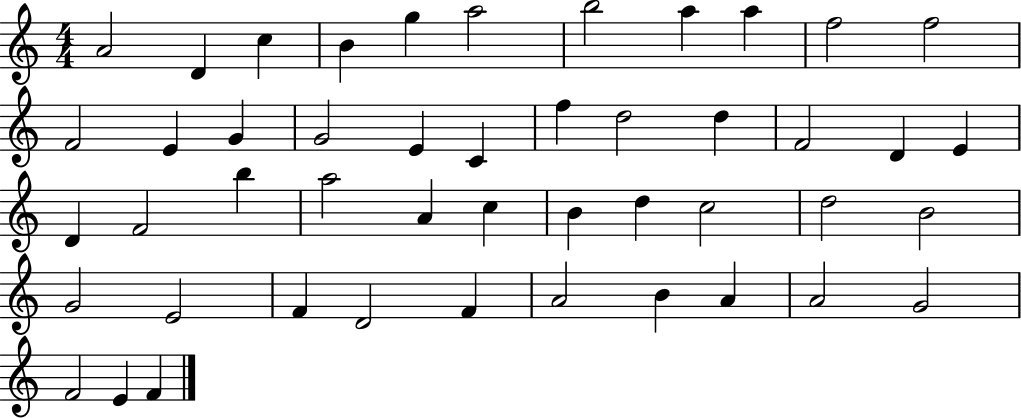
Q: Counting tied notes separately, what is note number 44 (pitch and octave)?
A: G4